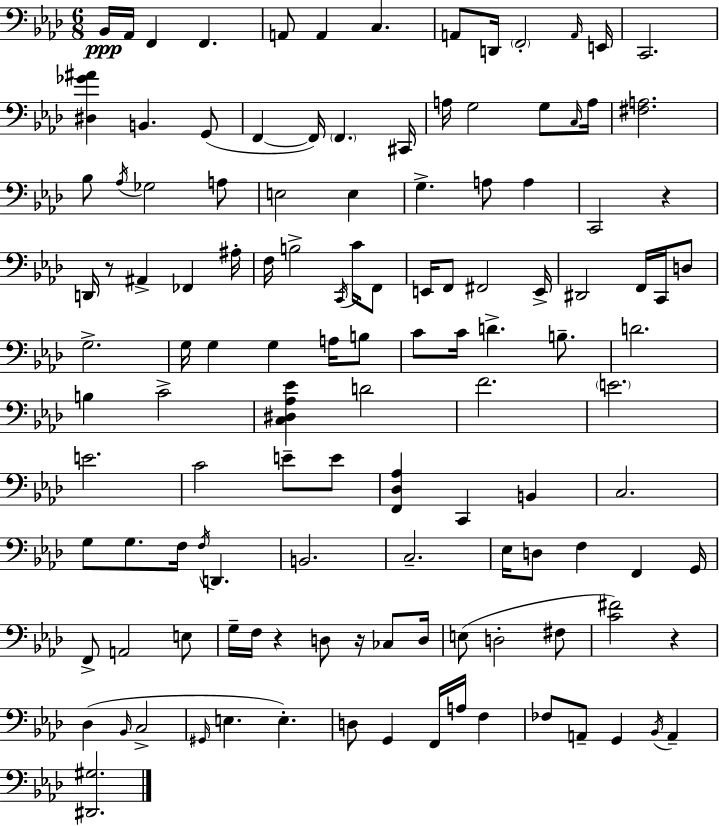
Bb2/s Ab2/s F2/q F2/q. A2/e A2/q C3/q. A2/e D2/s F2/h {A2/s} E2/s C2/h. [D#3,Gb4,A#4]/q B2/q. G2/e F2/q F2/s F2/q. C#2/s A3/s G3/h G3/e {C3/s} A3/s [F#3,A3]/h. Bb3/e {Ab3/s} Gb3/h A3/e E3/h E3/q G3/q. A3/e A3/q C2/h R/q D2/s R/e A#2/q Fb2/q A#3/s F3/s B3/h {C2/s} C4/s F2/e E2/s F2/e F#2/h E2/s D#2/h F2/s C2/s D3/e G3/h. G3/s G3/q G3/q A3/s B3/e C4/e C4/s D4/q. B3/e. D4/h. B3/q C4/h [C3,D#3,Ab3,Eb4]/q D4/h F4/h. E4/h. E4/h. C4/h E4/e E4/e [F2,Db3,Ab3]/q C2/q B2/q C3/h. G3/e G3/e. F3/s {F3/s} D2/q. B2/h. C3/h. Eb3/s D3/e F3/q F2/q G2/s F2/e A2/h E3/e G3/s F3/s R/q D3/e R/s Cb3/e D3/s E3/e D3/h F#3/e [C4,F#4]/h R/q Db3/q {Bb2/s} C3/h {G#2/s} E3/q. E3/q. D3/e G2/q F2/s A3/s F3/q Fb3/e A2/e G2/q {Bb2/s} A2/q [D#2,G#3]/h.